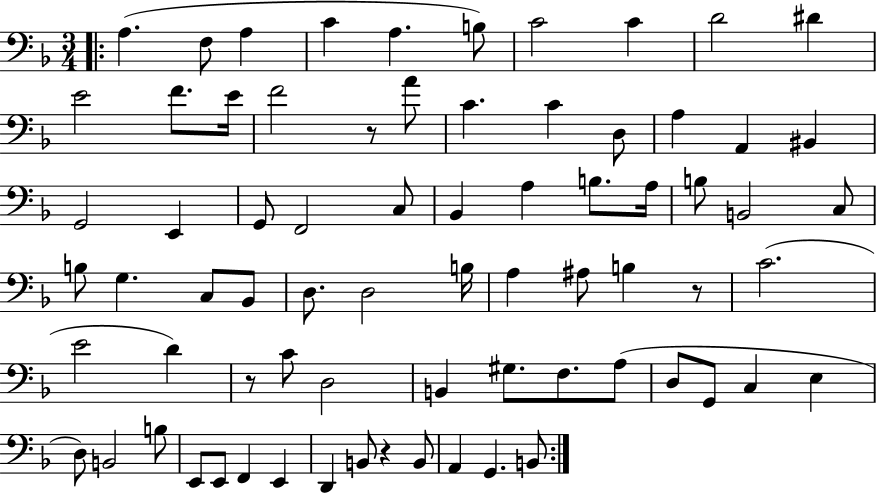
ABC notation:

X:1
T:
M:3/4
L:1/8
K:F clef=bass
|: (A,3 F, A,2 | C2 A,3 =B,) | C4 C2 | D4 ^D2 |
E4 F3/2 E/2 | F4 z A | C3 C2 D, | A,2 A,,2 ^B,,2 |
G,,4 E,,2 | G,, F,,4 C, | B,,2 A,2 =B,3/2 A,/2 | =B, =B,,4 C, |
=B, G,3 C, _B,, | D,3/2 D,4 =B,/2 | A,2 ^A, =B,2 z | (C6 |
E4 D2) | z C D,4 | =B,,2 ^G,3/2 F,3/2 (A, | D, G,, C,2 E,2 |
D,) =B,,4 =B, | E,, E,, F,,2 E,,2 | D,,2 =B,, z2 =B,, | A,,2 G,,3 =B,, :|